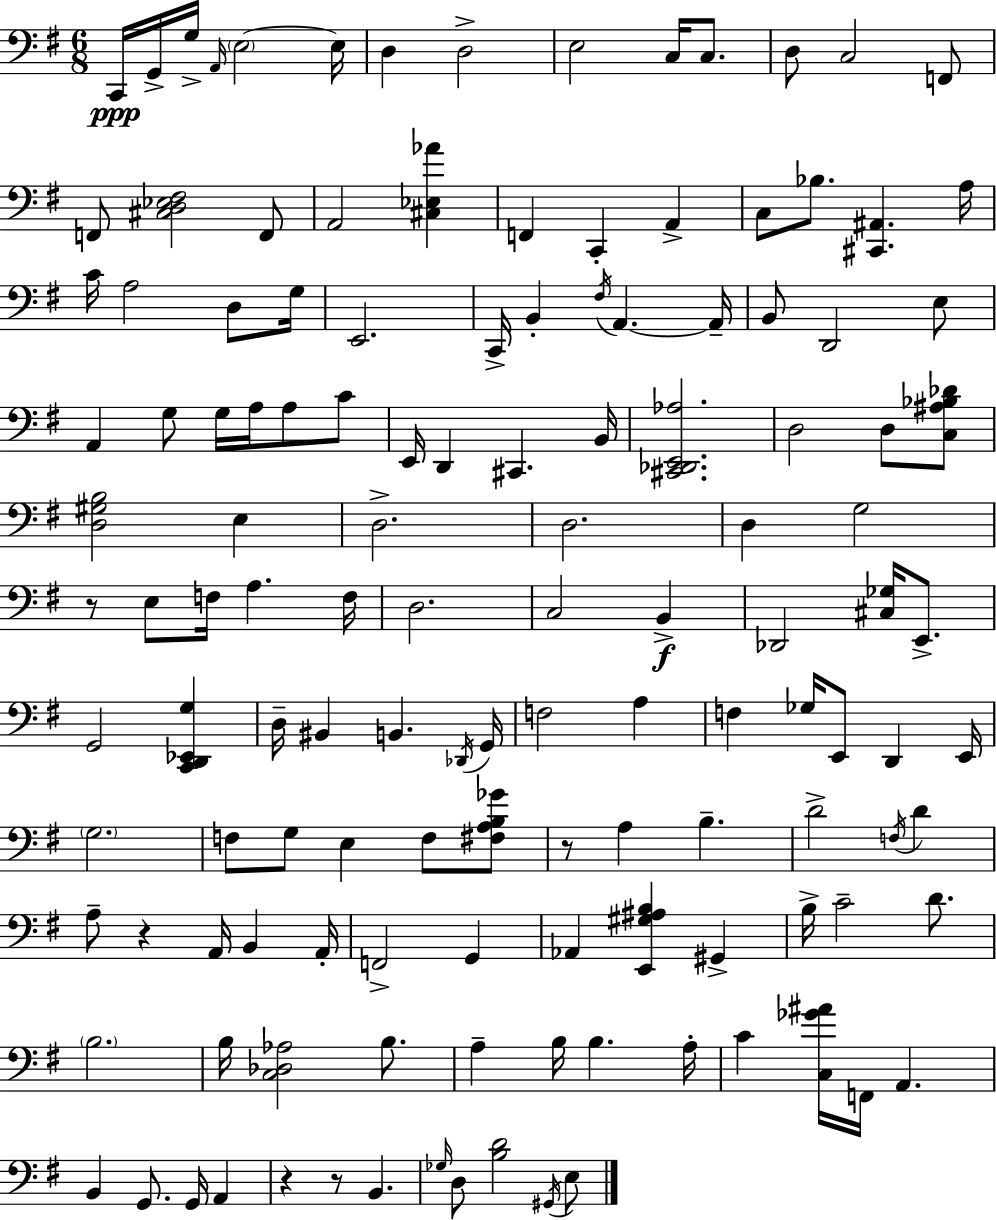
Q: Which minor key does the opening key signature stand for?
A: E minor